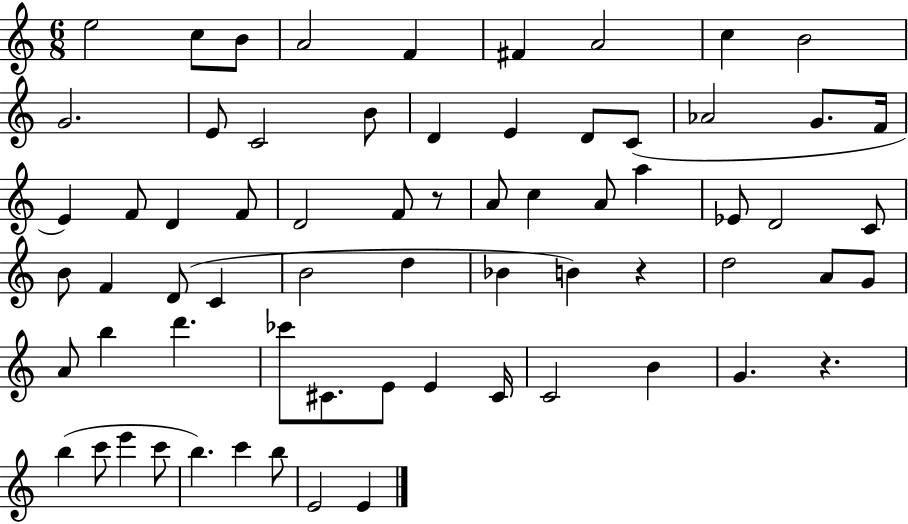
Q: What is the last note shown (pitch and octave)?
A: E4